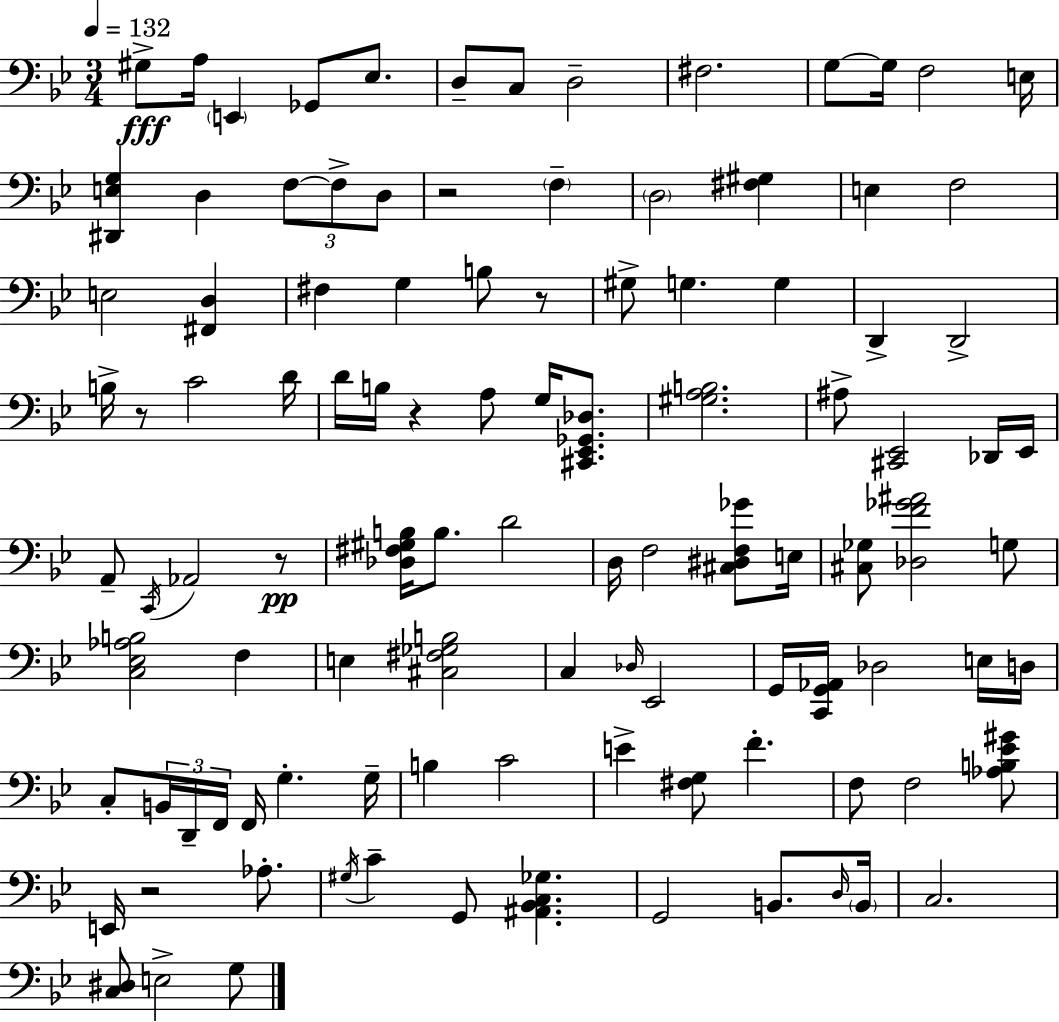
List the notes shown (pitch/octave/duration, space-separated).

G#3/e A3/s E2/q Gb2/e Eb3/e. D3/e C3/e D3/h F#3/h. G3/e G3/s F3/h E3/s [D#2,E3,G3]/q D3/q 3(F3/e F3/e D3/e) R/h F3/q D3/h [F#3,G#3]/q E3/q F3/h E3/h [F#2,D3]/q F#3/q G3/q B3/e R/e G#3/e G3/q. G3/q D2/q D2/h B3/s R/e C4/h D4/s D4/s B3/s R/q A3/e G3/s [C#2,Eb2,Gb2,Db3]/e. [G#3,A3,B3]/h. A#3/e [C#2,Eb2]/h Db2/s Eb2/s A2/e {C2/s} Ab2/h R/e [Db3,F#3,G#3,B3]/s B3/e. D4/h D3/s F3/h [C#3,D#3,F3,Gb4]/e E3/s [C#3,Gb3]/e [Db3,F4,Gb4,A#4]/h G3/e [C3,Eb3,Ab3,B3]/h F3/q E3/q [C#3,F#3,Gb3,B3]/h C3/q {Db3/s} Eb2/h G2/s [C2,G2,Ab2]/s Db3/h E3/s D3/s C3/e 3(B2/s D2/s F2/s) F2/s G3/q. G3/s B3/q C4/h E4/q [F#3,G3]/e F4/q. F3/e F3/h [Ab3,B3,Eb4,G#4]/e E2/s R/h Ab3/e. {G#3/s} C4/q G2/e [A#2,Bb2,C3,Gb3]/q. G2/h B2/e. {D3/s} B2/s C3/h. [C3,D#3]/e E3/h G3/e